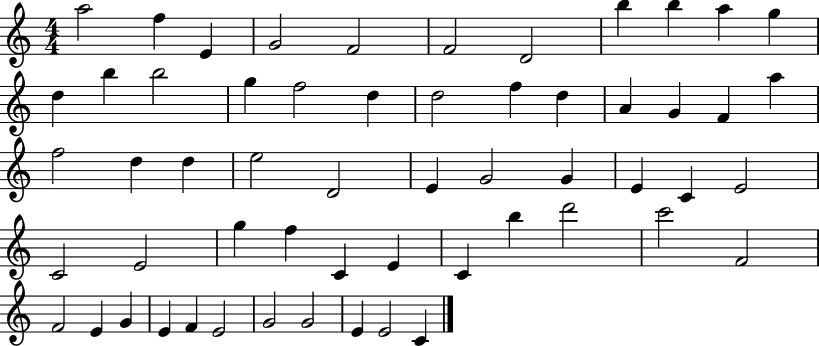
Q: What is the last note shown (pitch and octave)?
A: C4